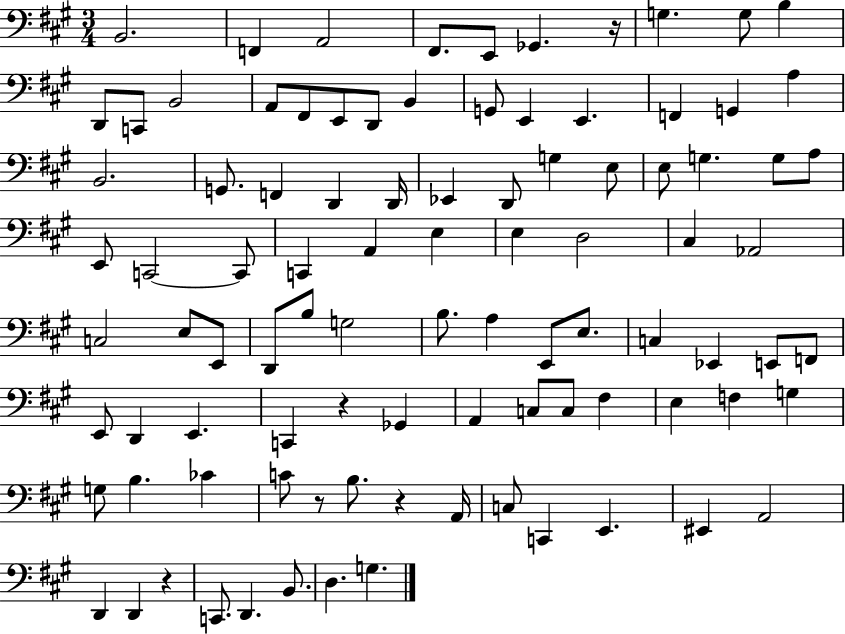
B2/h. F2/q A2/h F#2/e. E2/e Gb2/q. R/s G3/q. G3/e B3/q D2/e C2/e B2/h A2/e F#2/e E2/e D2/e B2/q G2/e E2/q E2/q. F2/q G2/q A3/q B2/h. G2/e. F2/q D2/q D2/s Eb2/q D2/e G3/q E3/e E3/e G3/q. G3/e A3/e E2/e C2/h C2/e C2/q A2/q E3/q E3/q D3/h C#3/q Ab2/h C3/h E3/e E2/e D2/e B3/e G3/h B3/e. A3/q E2/e E3/e. C3/q Eb2/q E2/e F2/e E2/e D2/q E2/q. C2/q R/q Gb2/q A2/q C3/e C3/e F#3/q E3/q F3/q G3/q G3/e B3/q. Cb4/q C4/e R/e B3/e. R/q A2/s C3/e C2/q E2/q. E#2/q A2/h D2/q D2/q R/q C2/e. D2/q. B2/e. D3/q. G3/q.